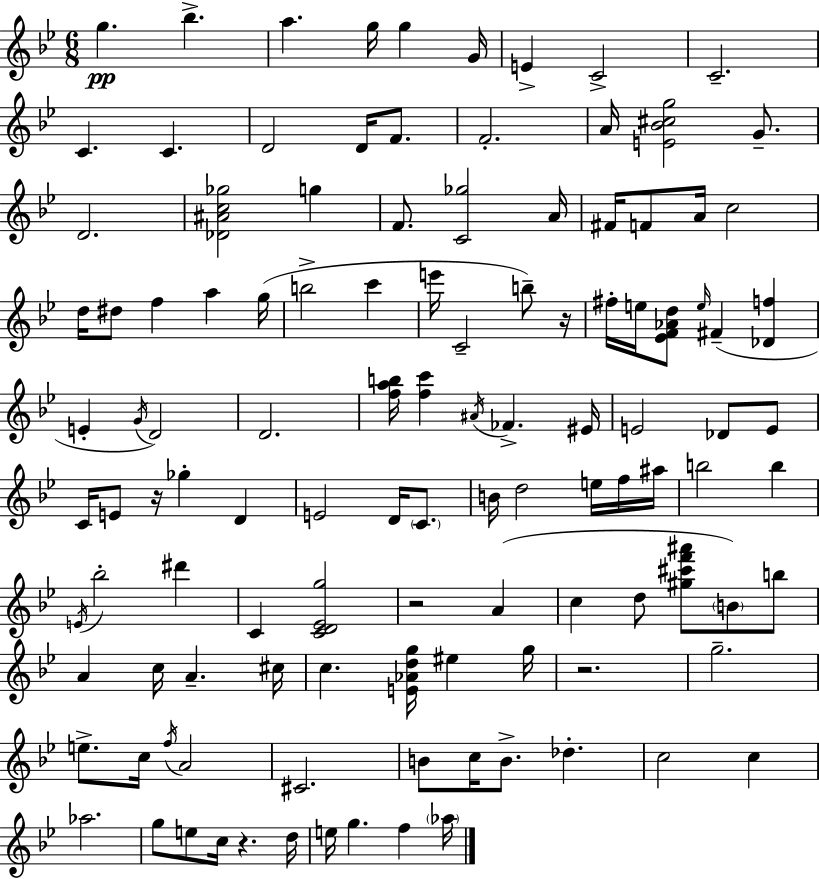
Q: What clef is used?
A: treble